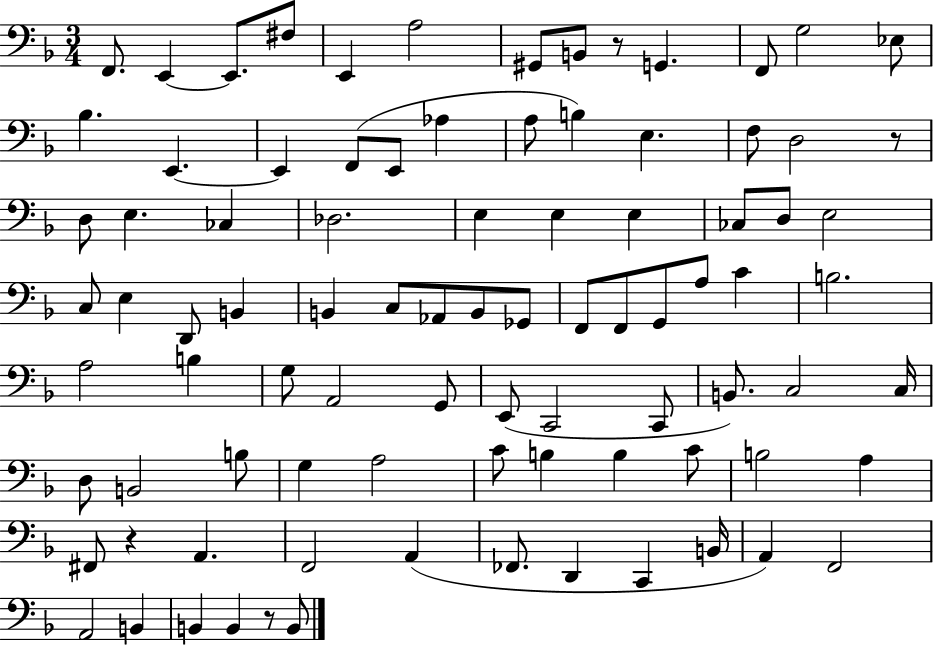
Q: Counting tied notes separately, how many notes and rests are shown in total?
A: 89